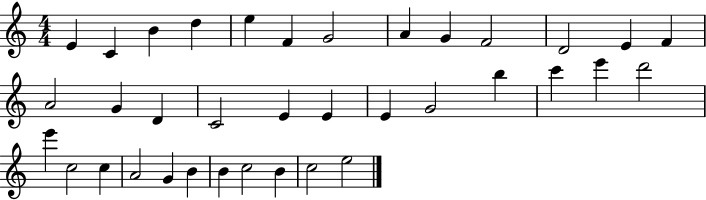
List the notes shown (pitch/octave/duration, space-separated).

E4/q C4/q B4/q D5/q E5/q F4/q G4/h A4/q G4/q F4/h D4/h E4/q F4/q A4/h G4/q D4/q C4/h E4/q E4/q E4/q G4/h B5/q C6/q E6/q D6/h E6/q C5/h C5/q A4/h G4/q B4/q B4/q C5/h B4/q C5/h E5/h